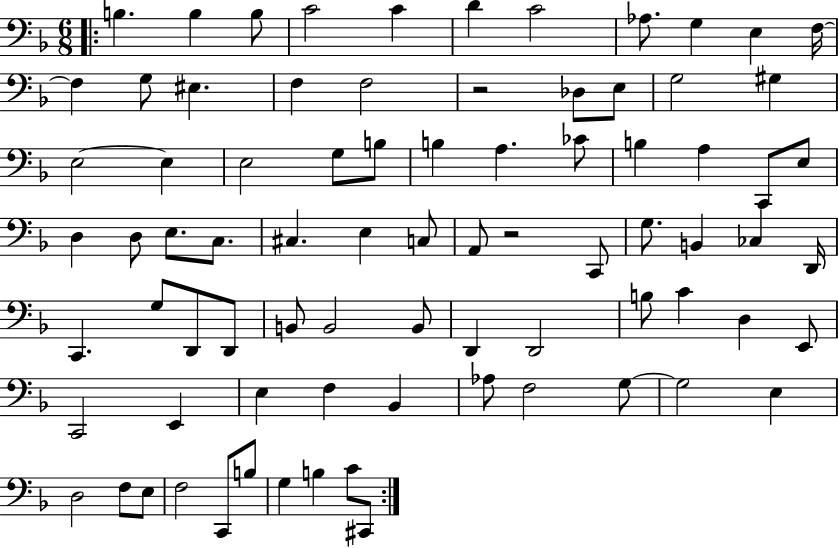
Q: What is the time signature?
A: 6/8